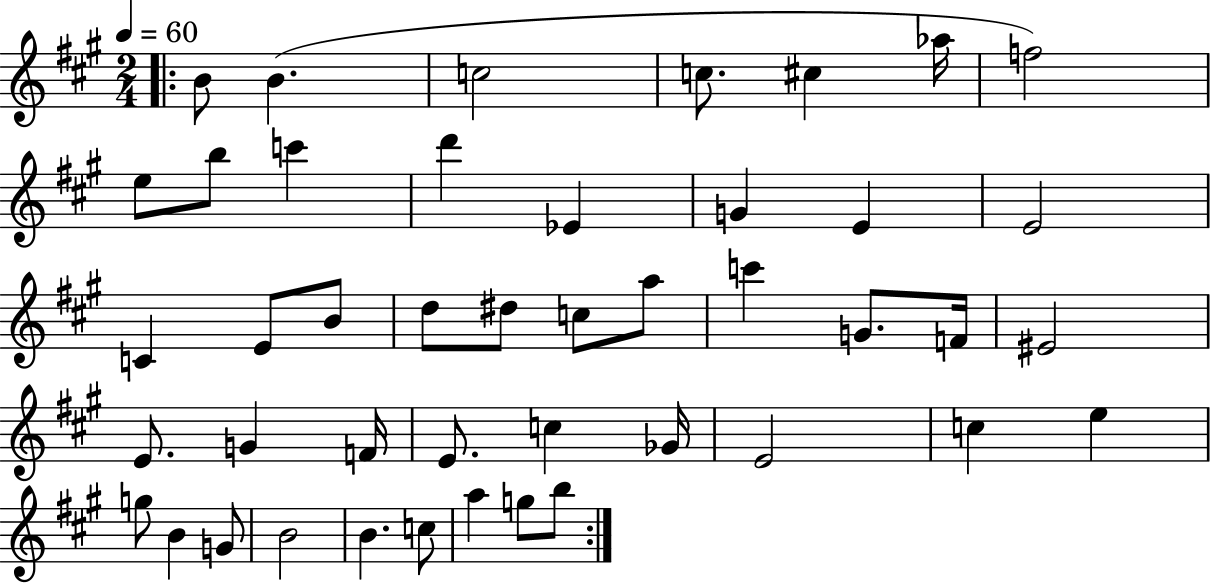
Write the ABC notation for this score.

X:1
T:
M:2/4
L:1/8
Q:1/4=60
K:A
|: B (B3 | =c4 | =c3/2 ^c2 _a/2 | =f4) |
e b =c'2 | d'2 _E2 | =G2 E2 | E4 |
=C2 E B | d ^d =c a | =c'2 =G3/2 =F/2 | ^E4 |
E3/2 =G2 =F/2 | E3/2 =c2 _G/2 | E4 | =c2 e2 |
=g B2 =G | B4 | B3 =c | a2 =g b :|